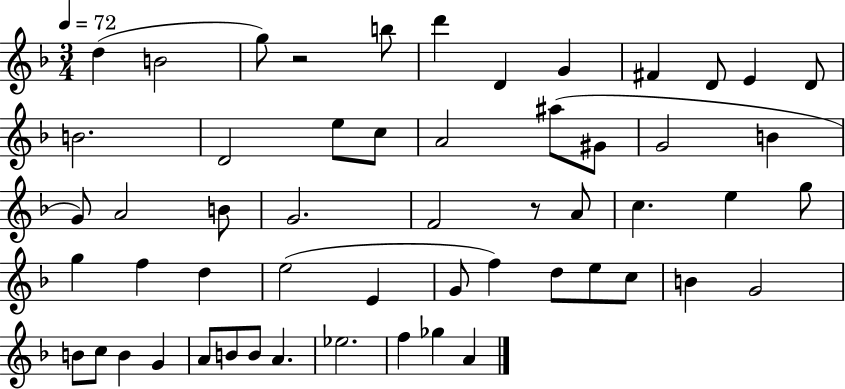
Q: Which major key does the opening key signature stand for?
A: F major